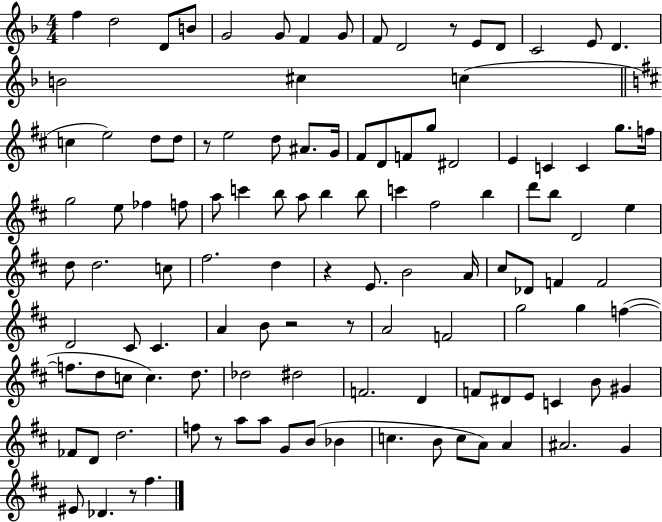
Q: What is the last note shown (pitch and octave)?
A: F#5